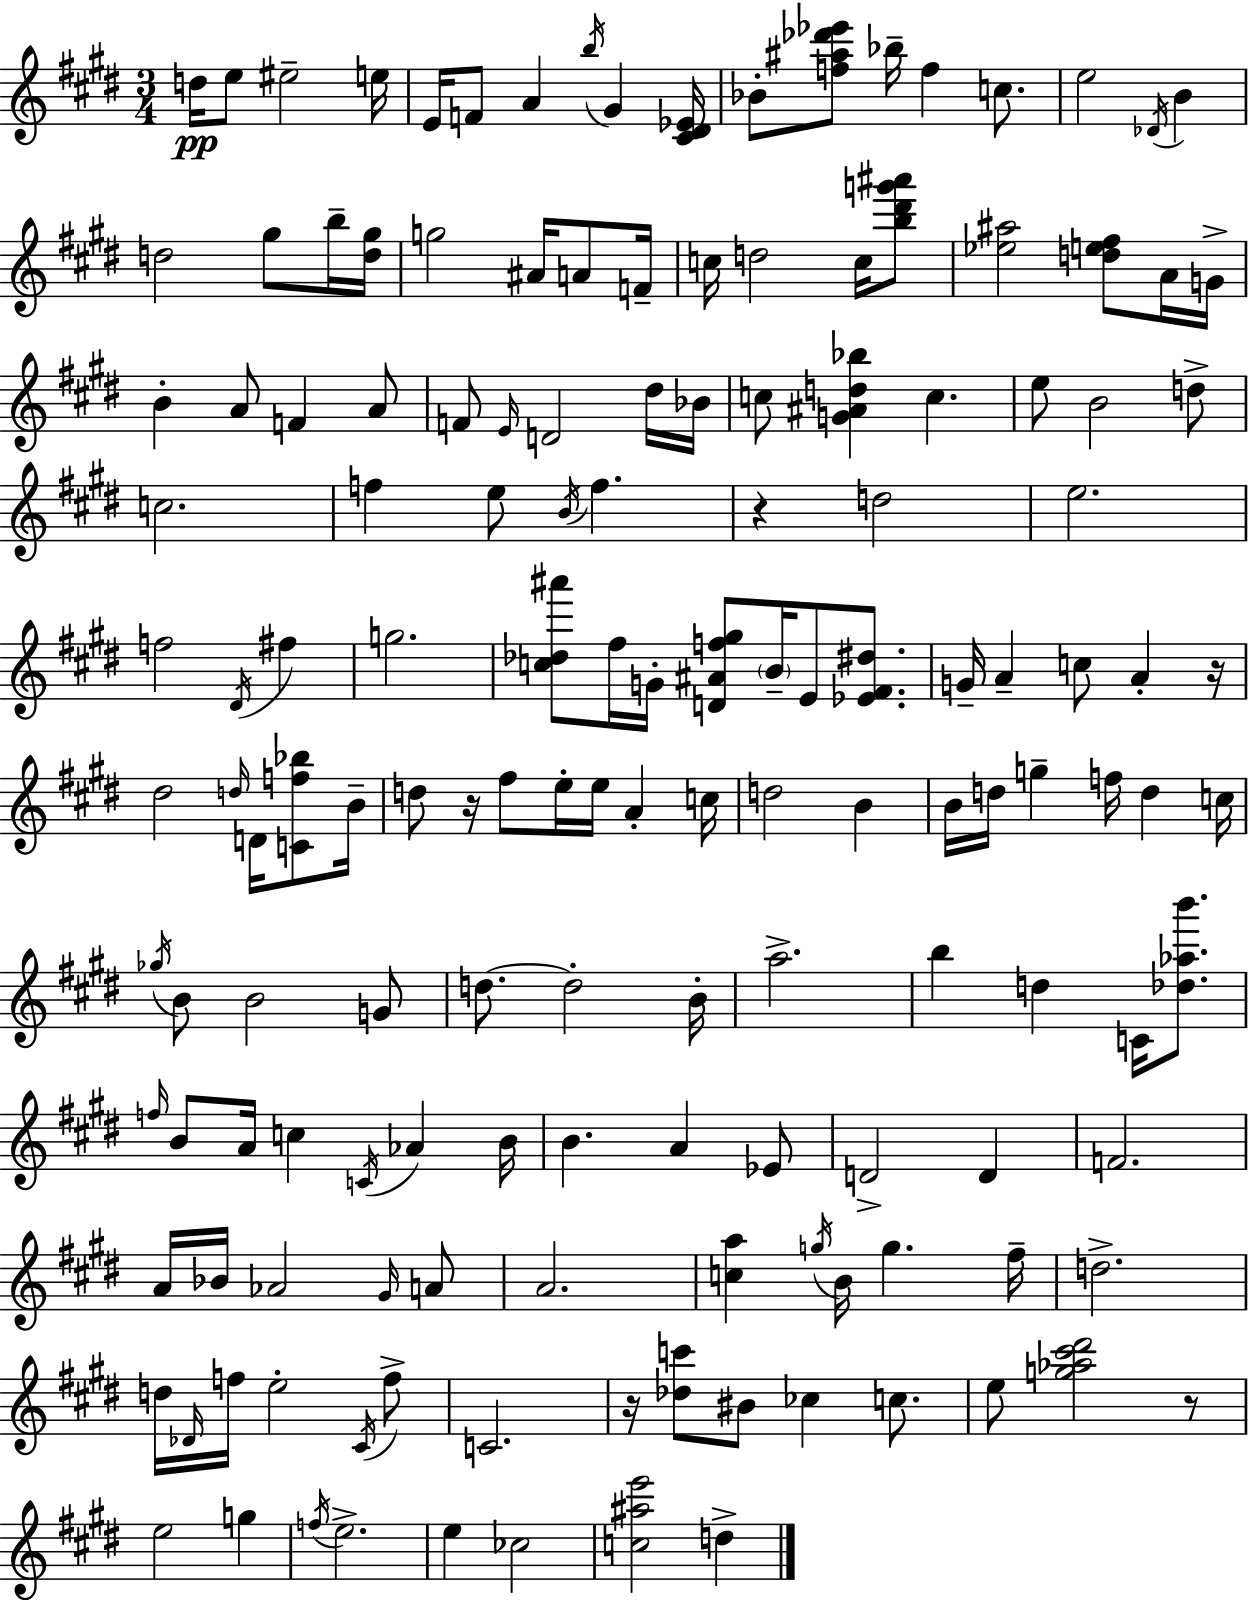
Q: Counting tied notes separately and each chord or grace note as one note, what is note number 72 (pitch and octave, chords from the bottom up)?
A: D#5